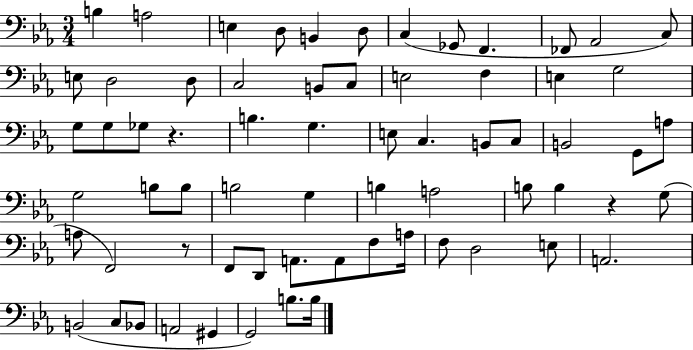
X:1
T:
M:3/4
L:1/8
K:Eb clef=bass
=B,2 =A,4 | =E,2 D, =B,,2 D, | (C,2 _G,, F,,3 | _F,, A,,4 C,) |
=E, D,4 D, | C,4 =B,, C, | =E,4 F,2 | =E,2 G,4 |
G, G, _G, z3 | =B,3 G,3 | =E, C,3 =B,, C, | =B,,4 G,, =A, |
G,4 =B, =B, | =B,4 G,2 | =B,2 =A,4 | =B, =B,2 z2 (G, |
=A, F,,4) z | F,, D,, =A,,3/2 =A,, F, =A,/2 | F, D,4 =E, | =A,,6 |
(=B,,4 C, _B,, | =A,,4 ^G,,2 | G,,4) =B,3/2 =B,/2 |]